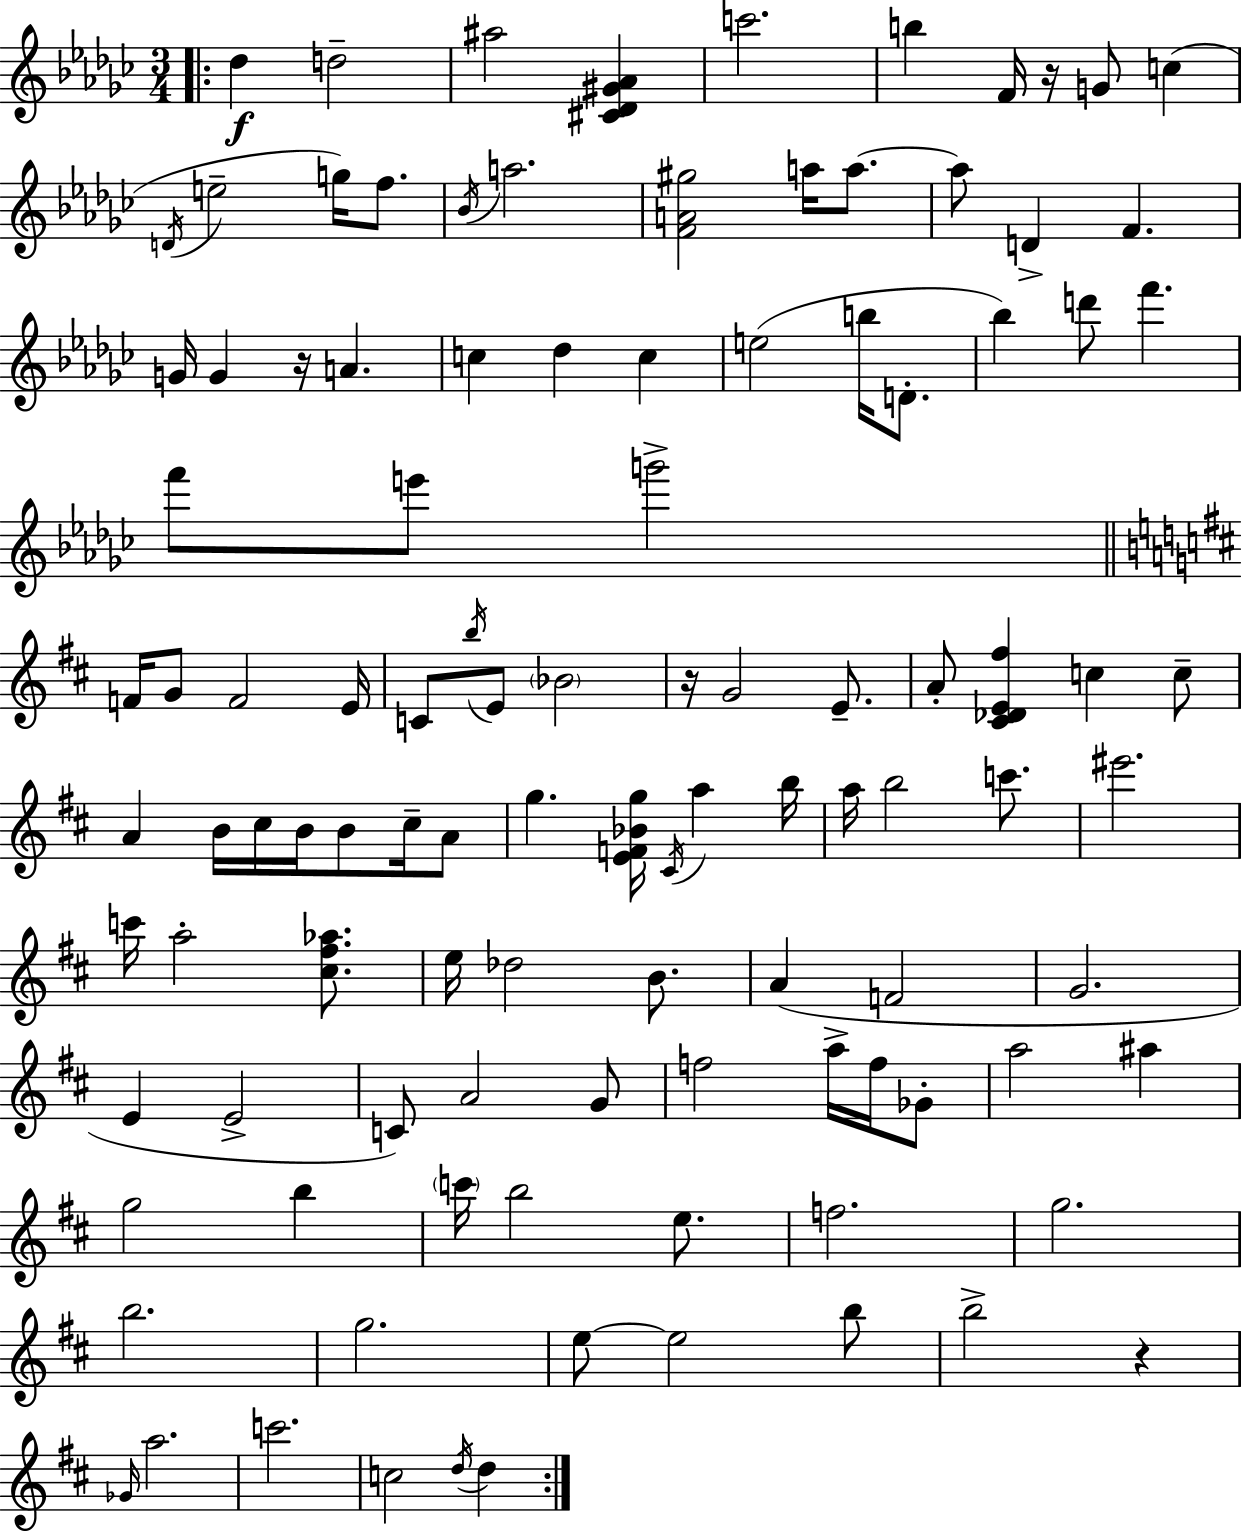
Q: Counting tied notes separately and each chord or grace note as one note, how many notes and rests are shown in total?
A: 109